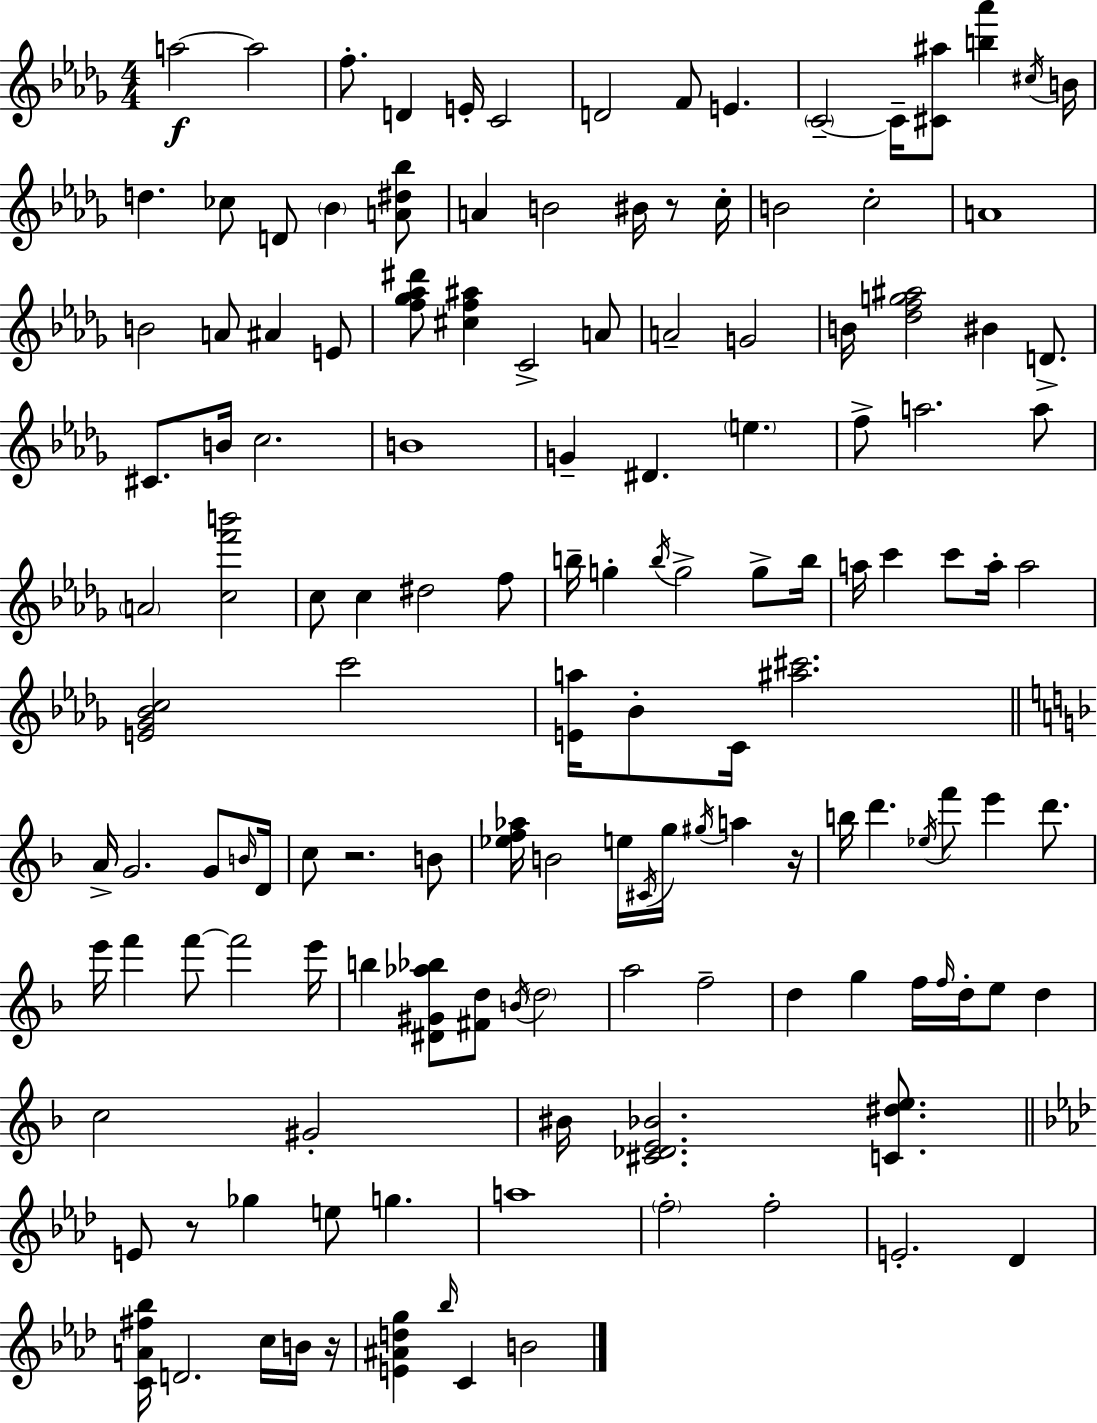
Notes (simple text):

A5/h A5/h F5/e. D4/q E4/s C4/h D4/h F4/e E4/q. C4/h C4/s [C#4,A#5]/e [B5,Ab6]/q {C#5/s} B4/s D5/q. Cb5/e D4/e Bb4/q [A4,D#5,Bb5]/e A4/q B4/h B#4/s R/e C5/s B4/h C5/h A4/w B4/h A4/e A#4/q E4/e [F5,Gb5,Ab5,D#6]/e [C#5,F5,A#5]/q C4/h A4/e A4/h G4/h B4/s [Db5,F5,G5,A#5]/h B#4/q D4/e. C#4/e. B4/s C5/h. B4/w G4/q D#4/q. E5/q. F5/e A5/h. A5/e A4/h [C5,F6,B6]/h C5/e C5/q D#5/h F5/e B5/s G5/q {B5/s} G5/h G5/e B5/s A5/s C6/q C6/e A5/s A5/h [E4,Gb4,Bb4,C5]/h C6/h [E4,A5]/s Bb4/e C4/s [A#5,C#6]/h. A4/s G4/h. G4/e {B4/s} D4/s C5/e R/h. B4/e [Eb5,F5,Ab5]/s B4/h E5/s {C#4/s} G5/s {G#5/s} A5/q R/s B5/s D6/q. {Eb5/s} F6/e E6/q D6/e. E6/s F6/q F6/e F6/h E6/s B5/q [D#4,G#4,Ab5,Bb5]/e [F#4,D5]/e {B4/s} D5/h A5/h F5/h D5/q G5/q F5/s {F5/s} D5/s E5/e D5/q C5/h G#4/h B#4/s [C#4,Db4,E4,Bb4]/h. [C4,D#5,E5]/e. E4/e R/e Gb5/q E5/e G5/q. A5/w F5/h F5/h E4/h. Db4/q [C4,A4,F#5,Bb5]/s D4/h. C5/s B4/s R/s [E4,A#4,D5,G5]/q {Bb5/s} C4/q B4/h